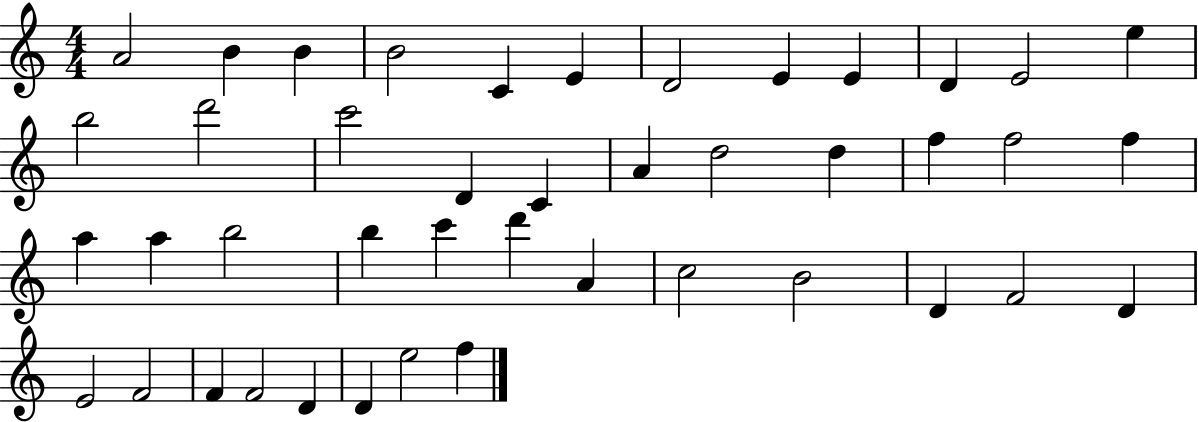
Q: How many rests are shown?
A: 0